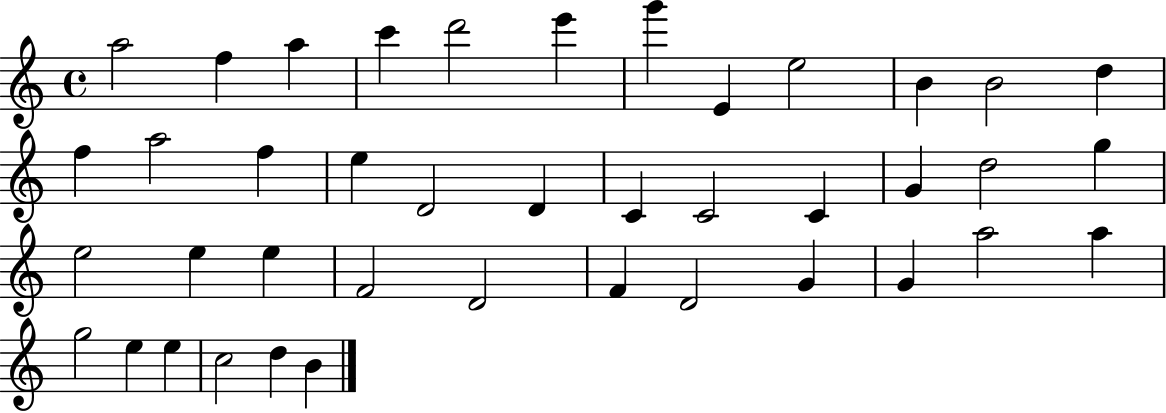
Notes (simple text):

A5/h F5/q A5/q C6/q D6/h E6/q G6/q E4/q E5/h B4/q B4/h D5/q F5/q A5/h F5/q E5/q D4/h D4/q C4/q C4/h C4/q G4/q D5/h G5/q E5/h E5/q E5/q F4/h D4/h F4/q D4/h G4/q G4/q A5/h A5/q G5/h E5/q E5/q C5/h D5/q B4/q